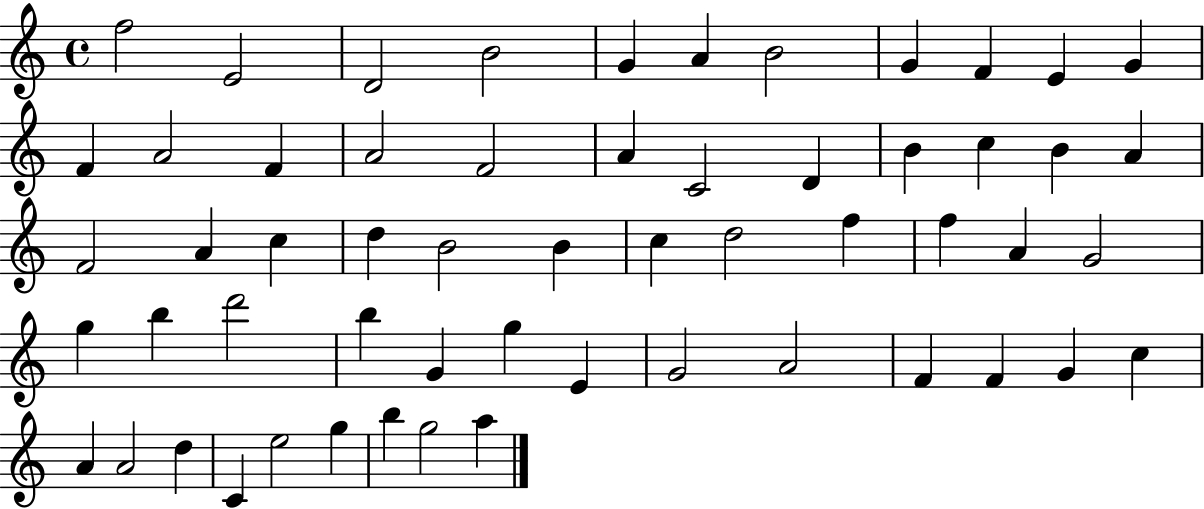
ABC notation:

X:1
T:
M:C
L:1/8
K:C
f4 E4 | D4 B4 | G2 A2 B4 | G2 F2 E2 G2 |
F2 A4 F2 | A4 F4 | A2 C4 D2 | B2 c2 B2 A2 |
F4 A2 c2 | d2 B4 B2 | c2 d4 f2 | f2 A2 G4 |
g2 b2 d'4 | b2 G2 g2 E2 | G4 A4 | F2 F2 G2 c2 |
A2 A4 d2 | C2 e4 g2 | b2 g4 a2 |]